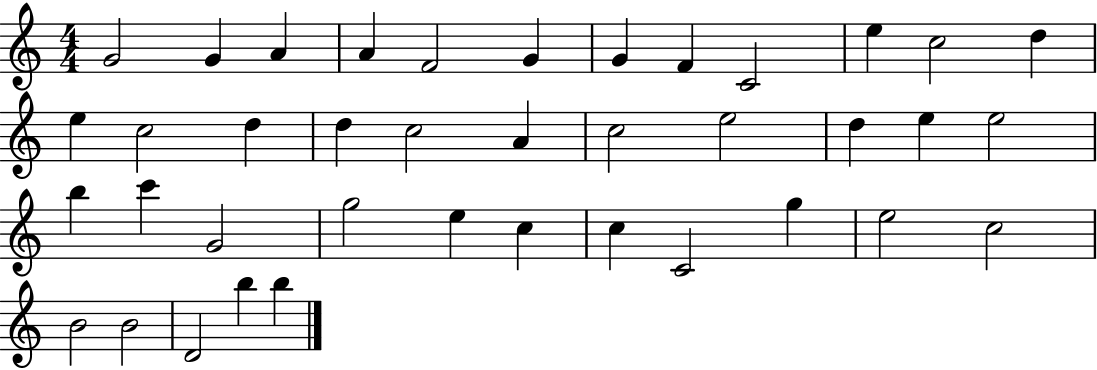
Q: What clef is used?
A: treble